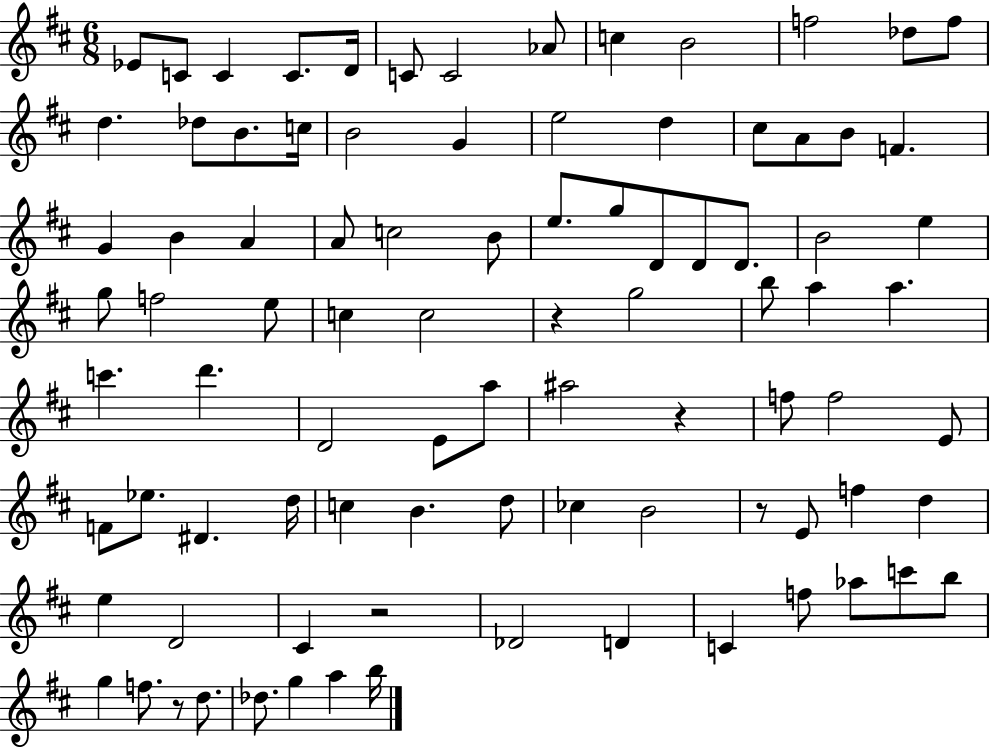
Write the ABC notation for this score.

X:1
T:
M:6/8
L:1/8
K:D
_E =C =C2 =C3/2 D/2 | =C =C4 _A | =c2 B4 | =f4 _d =f |
d3 _d B3/2 =c/2 | B4 G2 | e4 d2 | c A B =F3 |
G2 B2 A2 | A =c4 B | e3/2 g D D D3/2 | B4 e2 |
g =f4 e | =c2 =c4 | z2 g4 | b a2 a3 |
=c'3 d'3 | D4 E a | ^a4 z2 | =f =f4 E |
=F _e3/2 ^D3 =d/2 | =c2 B3 d | _c2 B4 | z E =f2 d2 |
e2 D4 | C2 z4 | _D4 =D2 | =C2 =f _a =c' b |
g2 =f3/2 z d3/2 | _d3/2 g2 a2 b/2 |]